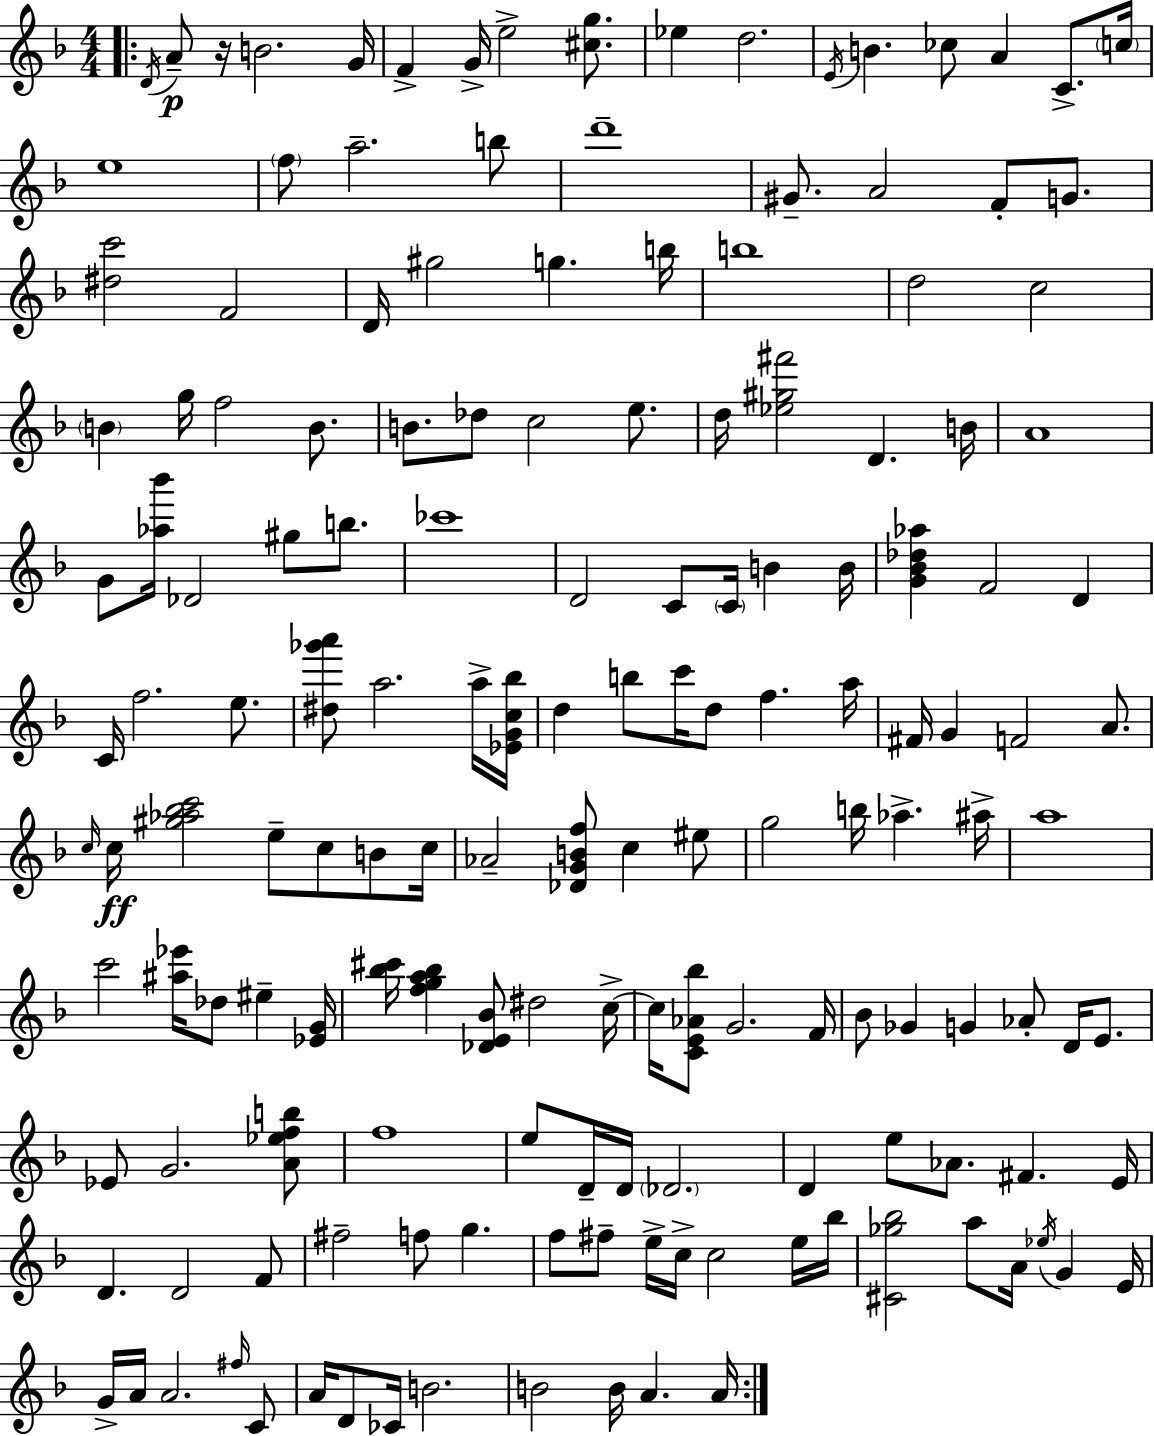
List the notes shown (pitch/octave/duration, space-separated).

{D4/s} A4/e R/s B4/h. G4/s F4/q G4/s E5/h [C#5,G5]/e. Eb5/q D5/h. {E4/s} B4/q. Cb5/e A4/q C4/e. C5/s E5/w F5/e A5/h. B5/e D6/w G#4/e. A4/h F4/e G4/e. [D#5,C6]/h F4/h D4/s G#5/h G5/q. B5/s B5/w D5/h C5/h B4/q G5/s F5/h B4/e. B4/e. Db5/e C5/h E5/e. D5/s [Eb5,G#5,F#6]/h D4/q. B4/s A4/w G4/e [Ab5,Bb6]/s Db4/h G#5/e B5/e. Cb6/w D4/h C4/e C4/s B4/q B4/s [G4,Bb4,Db5,Ab5]/q F4/h D4/q C4/s F5/h. E5/e. [D#5,Gb6,A6]/e A5/h. A5/s [Eb4,G4,C5,Bb5]/s D5/q B5/e C6/s D5/e F5/q. A5/s F#4/s G4/q F4/h A4/e. {C5/s} C5/s [G#5,Ab5,Bb5,C6]/h E5/e C5/e B4/e C5/s Ab4/h [Db4,G4,B4,F5]/e C5/q E#5/e G5/h B5/s Ab5/q. A#5/s A5/w C6/h [A#5,Eb6]/s Db5/e E#5/q [Eb4,G4]/s [Bb5,C#6]/s [F5,G5,A5,Bb5]/q [Db4,E4,Bb4]/e D#5/h C5/s C5/s [C4,E4,Ab4,Bb5]/e G4/h. F4/s Bb4/e Gb4/q G4/q Ab4/e D4/s E4/e. Eb4/e G4/h. [A4,Eb5,F5,B5]/e F5/w E5/e D4/s D4/s Db4/h. D4/q E5/e Ab4/e. F#4/q. E4/s D4/q. D4/h F4/e F#5/h F5/e G5/q. F5/e F#5/e E5/s C5/s C5/h E5/s Bb5/s [C#4,Gb5,Bb5]/h A5/e A4/s {Eb5/s} G4/q E4/s G4/s A4/s A4/h. {F#5/s} C4/e A4/s D4/e Cb4/s B4/h. B4/h B4/s A4/q. A4/s